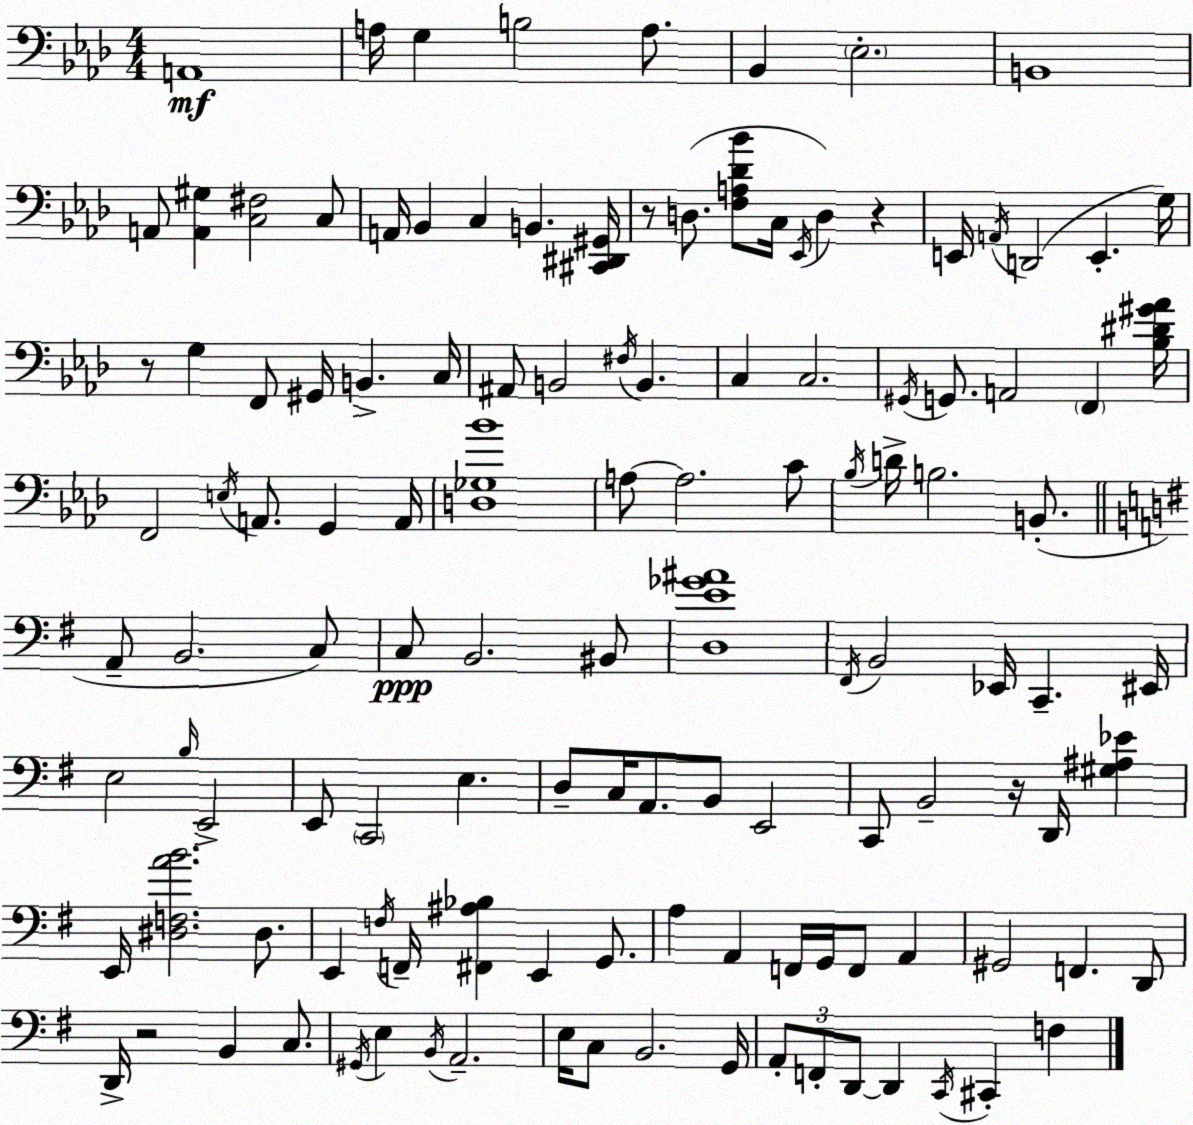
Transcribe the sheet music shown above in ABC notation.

X:1
T:
M:4/4
L:1/8
K:Fm clef=bass
!mf!=A,,8 | =A,/2 G,2 =B,4 =A,3/2 | B,,2 .E,6 | =B,,8 |
=A,, [=A,,^G,]2 [C,^F,]4 C, | =A,,/2 B,,2 C,2 =B,,3 [^C,,^D,,^G,,]/2 | z (=D,3/2 [F,=A,_DB] C,/2 {/E,,/2} =D,2) z2 | =E,,/2 {/=A,,/2} (=D,,4 .=E,,3 G,/2) |
z G,2 F,, ^G,,/2 !accent!=B,,3 C,/2 | ^A,, =B,,4 {/^F,/2} =B,,3 | C,2 C,6 | {/^G,,/2} =G,,3/2 =A,,4 F,,2 [B,^D^G_A]/2 |
F,,4 {/=E,/2} =A,,3/2 G,,2 =A,,/2 | [=D,_G,B]8 | =A,- =A,6 C | {/B,/2} !accent!=D/2 =B,6 (.=B,,3/2 ||
K:G clef=bass
!tenuto!A,, B,,6 C,) | !ppp!C, B,,6 ^B,, | [D,E_G^A]8 | {/F,,/2} B,,4 _E,,/2 !tenuto!C,,3 ^E,,/2 |
E,4 {B,/2} !accent!E,,4 | E,, C,,4 E,3 | !tenuto!D, C,/2 A,,3/2 B,, E,,4 | C,, !tenuto!B,,4 z/2 D,,/2 [^G,^A,_E]2 |
E,,/2 [^D,=F,AB]6 ^D,3/2 | E,,2 {/=F,/2} !tenuto!=F,,/2 [^F,,^A,_B,]2 E,,2 G,,3/2 | A,2 A,,2 =F,,/2 G,,/2 =F,, A,,2 | ^G,,4 =F,,3 D,, |
!accent!D,,/2 z4 B,,2 C,3/2 | {/^G,,/2} E,2 {/B,,/2} !tenuto!A,,6 | E,/2 C, B,,6 G,,/2 | (3.A,, .=F,, D,,- D,,2 {/C,,/2} .^C,,2 =F,2 |]